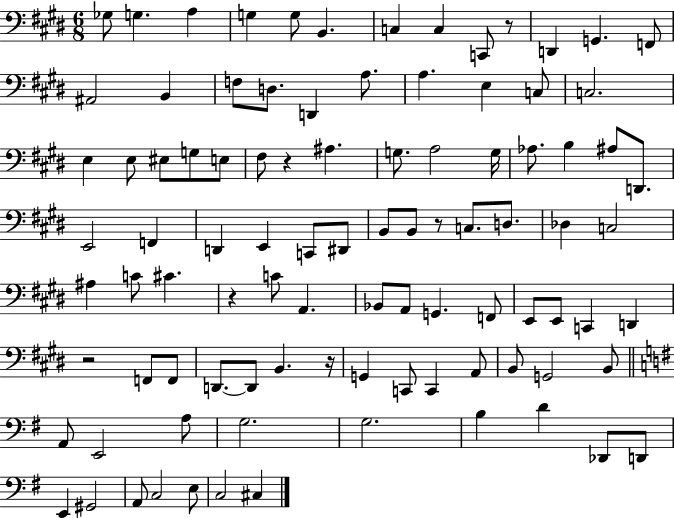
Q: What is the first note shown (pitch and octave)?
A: Gb3